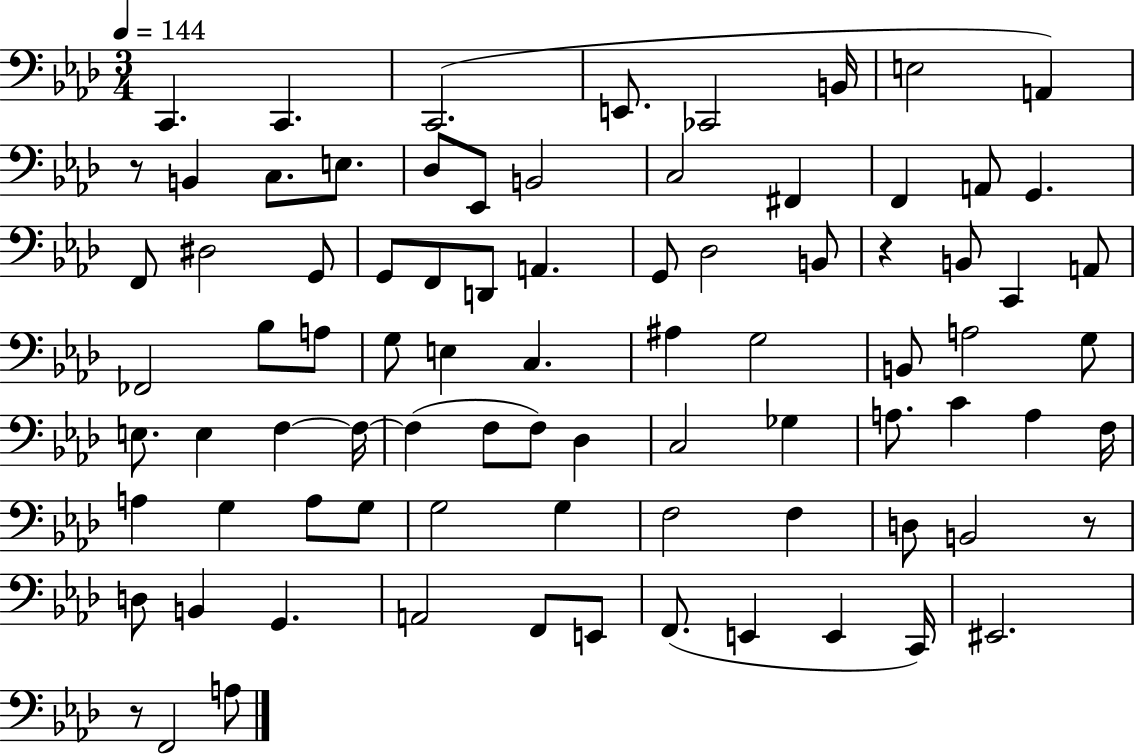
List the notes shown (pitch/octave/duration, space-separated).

C2/q. C2/q. C2/h. E2/e. Cb2/h B2/s E3/h A2/q R/e B2/q C3/e. E3/e. Db3/e Eb2/e B2/h C3/h F#2/q F2/q A2/e G2/q. F2/e D#3/h G2/e G2/e F2/e D2/e A2/q. G2/e Db3/h B2/e R/q B2/e C2/q A2/e Fb2/h Bb3/e A3/e G3/e E3/q C3/q. A#3/q G3/h B2/e A3/h G3/e E3/e. E3/q F3/q F3/s F3/q F3/e F3/e Db3/q C3/h Gb3/q A3/e. C4/q A3/q F3/s A3/q G3/q A3/e G3/e G3/h G3/q F3/h F3/q D3/e B2/h R/e D3/e B2/q G2/q. A2/h F2/e E2/e F2/e. E2/q E2/q C2/s E#2/h. R/e F2/h A3/e